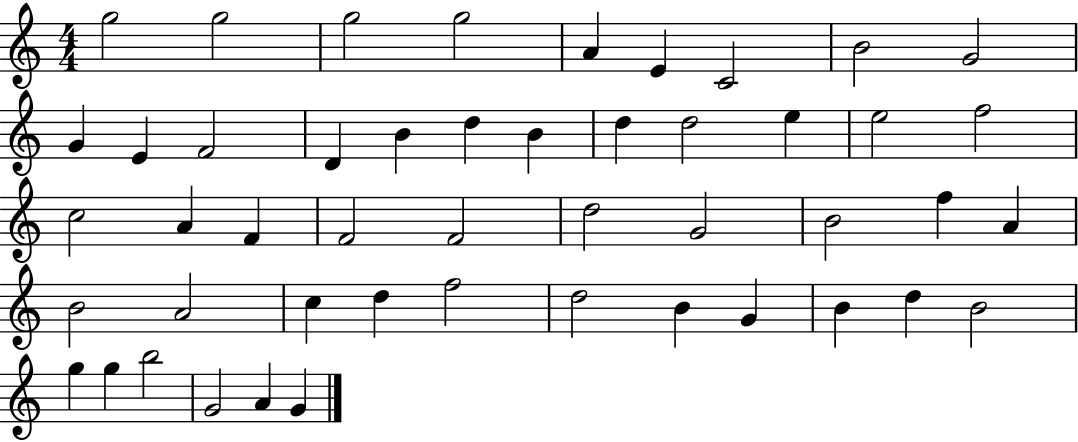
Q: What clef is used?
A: treble